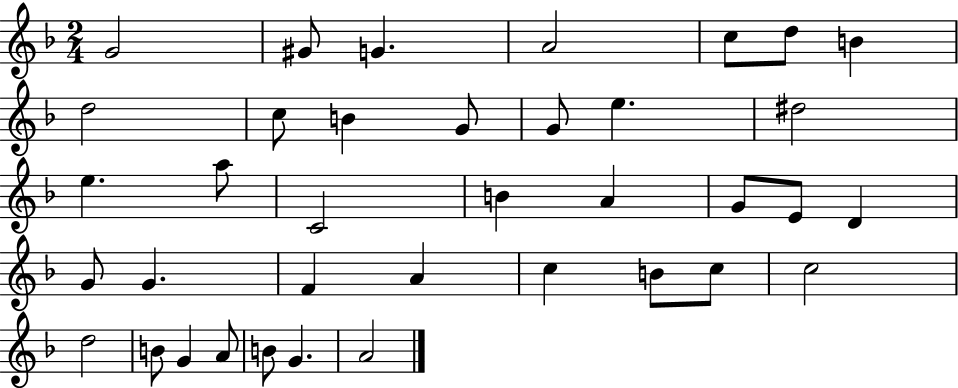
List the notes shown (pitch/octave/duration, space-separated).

G4/h G#4/e G4/q. A4/h C5/e D5/e B4/q D5/h C5/e B4/q G4/e G4/e E5/q. D#5/h E5/q. A5/e C4/h B4/q A4/q G4/e E4/e D4/q G4/e G4/q. F4/q A4/q C5/q B4/e C5/e C5/h D5/h B4/e G4/q A4/e B4/e G4/q. A4/h